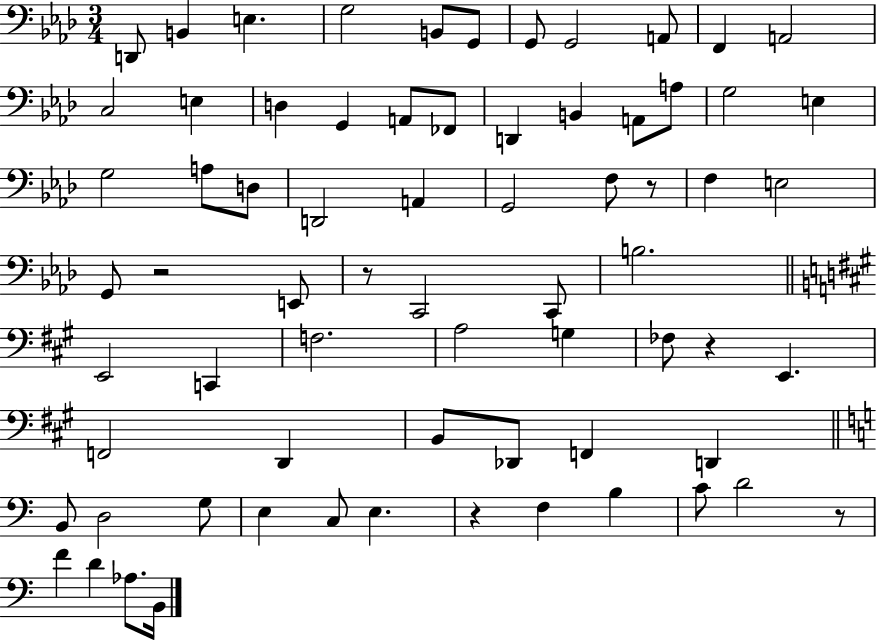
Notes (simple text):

D2/e B2/q E3/q. G3/h B2/e G2/e G2/e G2/h A2/e F2/q A2/h C3/h E3/q D3/q G2/q A2/e Fb2/e D2/q B2/q A2/e A3/e G3/h E3/q G3/h A3/e D3/e D2/h A2/q G2/h F3/e R/e F3/q E3/h G2/e R/h E2/e R/e C2/h C2/e B3/h. E2/h C2/q F3/h. A3/h G3/q Fb3/e R/q E2/q. F2/h D2/q B2/e Db2/e F2/q D2/q B2/e D3/h G3/e E3/q C3/e E3/q. R/q F3/q B3/q C4/e D4/h R/e F4/q D4/q Ab3/e. B2/s